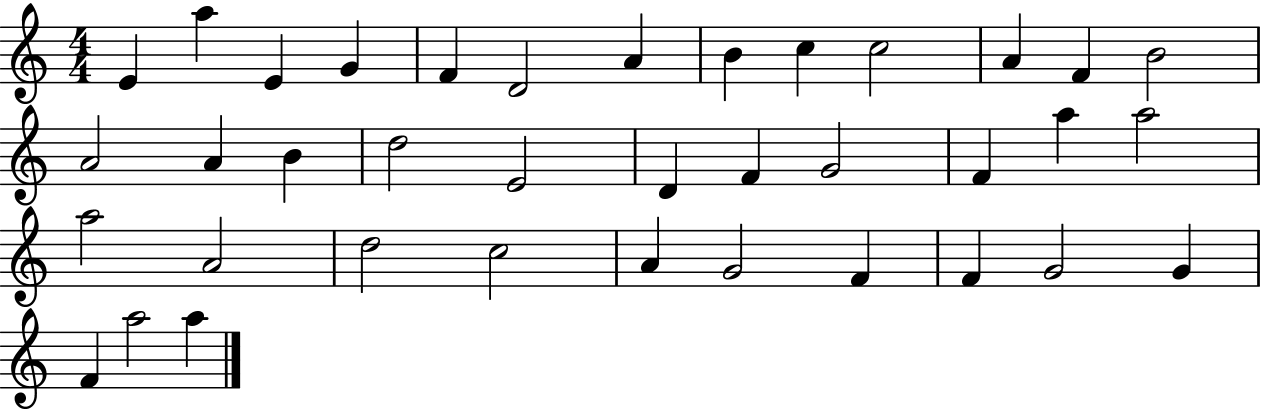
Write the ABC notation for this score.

X:1
T:
M:4/4
L:1/8
K:C
E2 a2 E2 G2 | F2 D4 A2 | B2 c2 c4 | A2 F2 B4 |
A4 A2 B2 | d4 E4 | D2 F2 G4 | F2 a2 a4 |
a4 A4 | d4 c4 | A2 G4 F2 | F2 G4 G2 |
F2 a4 a2 |]